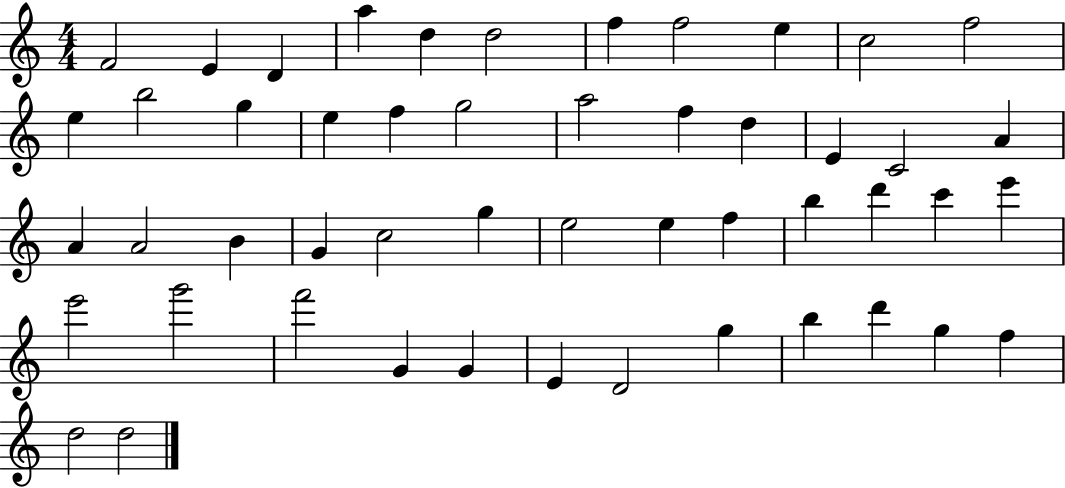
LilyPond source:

{
  \clef treble
  \numericTimeSignature
  \time 4/4
  \key c \major
  f'2 e'4 d'4 | a''4 d''4 d''2 | f''4 f''2 e''4 | c''2 f''2 | \break e''4 b''2 g''4 | e''4 f''4 g''2 | a''2 f''4 d''4 | e'4 c'2 a'4 | \break a'4 a'2 b'4 | g'4 c''2 g''4 | e''2 e''4 f''4 | b''4 d'''4 c'''4 e'''4 | \break e'''2 g'''2 | f'''2 g'4 g'4 | e'4 d'2 g''4 | b''4 d'''4 g''4 f''4 | \break d''2 d''2 | \bar "|."
}